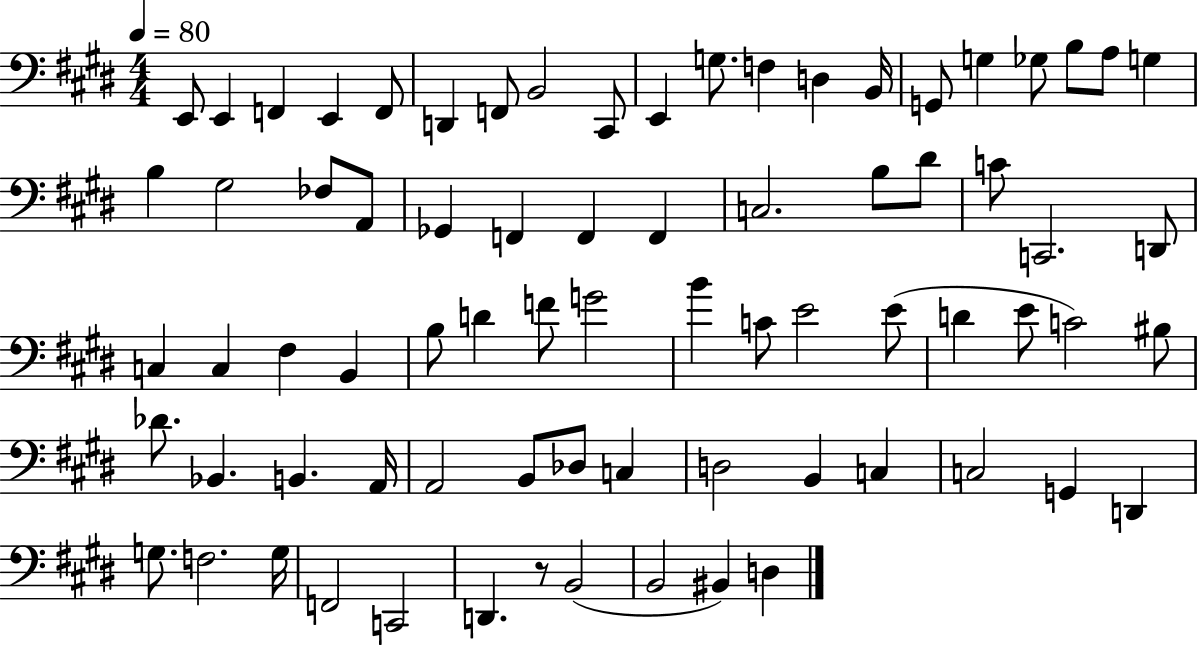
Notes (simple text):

E2/e E2/q F2/q E2/q F2/e D2/q F2/e B2/h C#2/e E2/q G3/e. F3/q D3/q B2/s G2/e G3/q Gb3/e B3/e A3/e G3/q B3/q G#3/h Fb3/e A2/e Gb2/q F2/q F2/q F2/q C3/h. B3/e D#4/e C4/e C2/h. D2/e C3/q C3/q F#3/q B2/q B3/e D4/q F4/e G4/h B4/q C4/e E4/h E4/e D4/q E4/e C4/h B#3/e Db4/e. Bb2/q. B2/q. A2/s A2/h B2/e Db3/e C3/q D3/h B2/q C3/q C3/h G2/q D2/q G3/e. F3/h. G3/s F2/h C2/h D2/q. R/e B2/h B2/h B#2/q D3/q